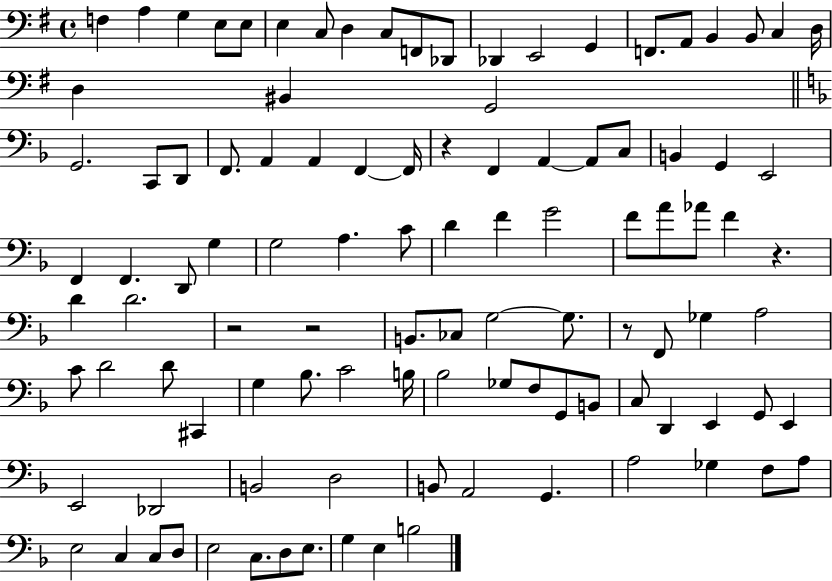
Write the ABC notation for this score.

X:1
T:
M:C
L:1/8
K:G clef=bass
=F,2 A,2 G,2 E, E, | E,2 C, D,2 C, =F,, _D,, | _D,,2 E,,4 G,,2 | =F,,3/2 A,, B,,2 B,, C,2 D,/2 |
D,2 ^B,,2 G,,4 ||
K:F clef=bass
G,,6 C,, D,, | F,,3/2 A,,2 A,,2 F,,2- F,,/2 | z2 F,,2 A,,2- A,, C, | =B,,2 G,,2 E,,4 |
F,,2 F,,3 D,, G,2 | G,4 A,3 C | D2 F2 G4 | F A _A F2 z3 |
D2 D6 | z4 z4 | =B,,3/2 _C, G,4- G,3/2 | z F,, _G,2 A,4 |
C D4 D ^C,,2 | G,2 B,3/2 C4 =B,/2 | B,4 _G, F, =G,, =B,, | C, D,,2 E,,2 G,, E,,2 |
E,,4 _D,,4 | =B,,4 D,4 | =B,, A,,4 G,,3 | A,4 _G,2 F, A, |
E,4 C,2 C, D, | E,4 C,3/2 D, E,3/2 | G,2 E,2 =B,4 |]